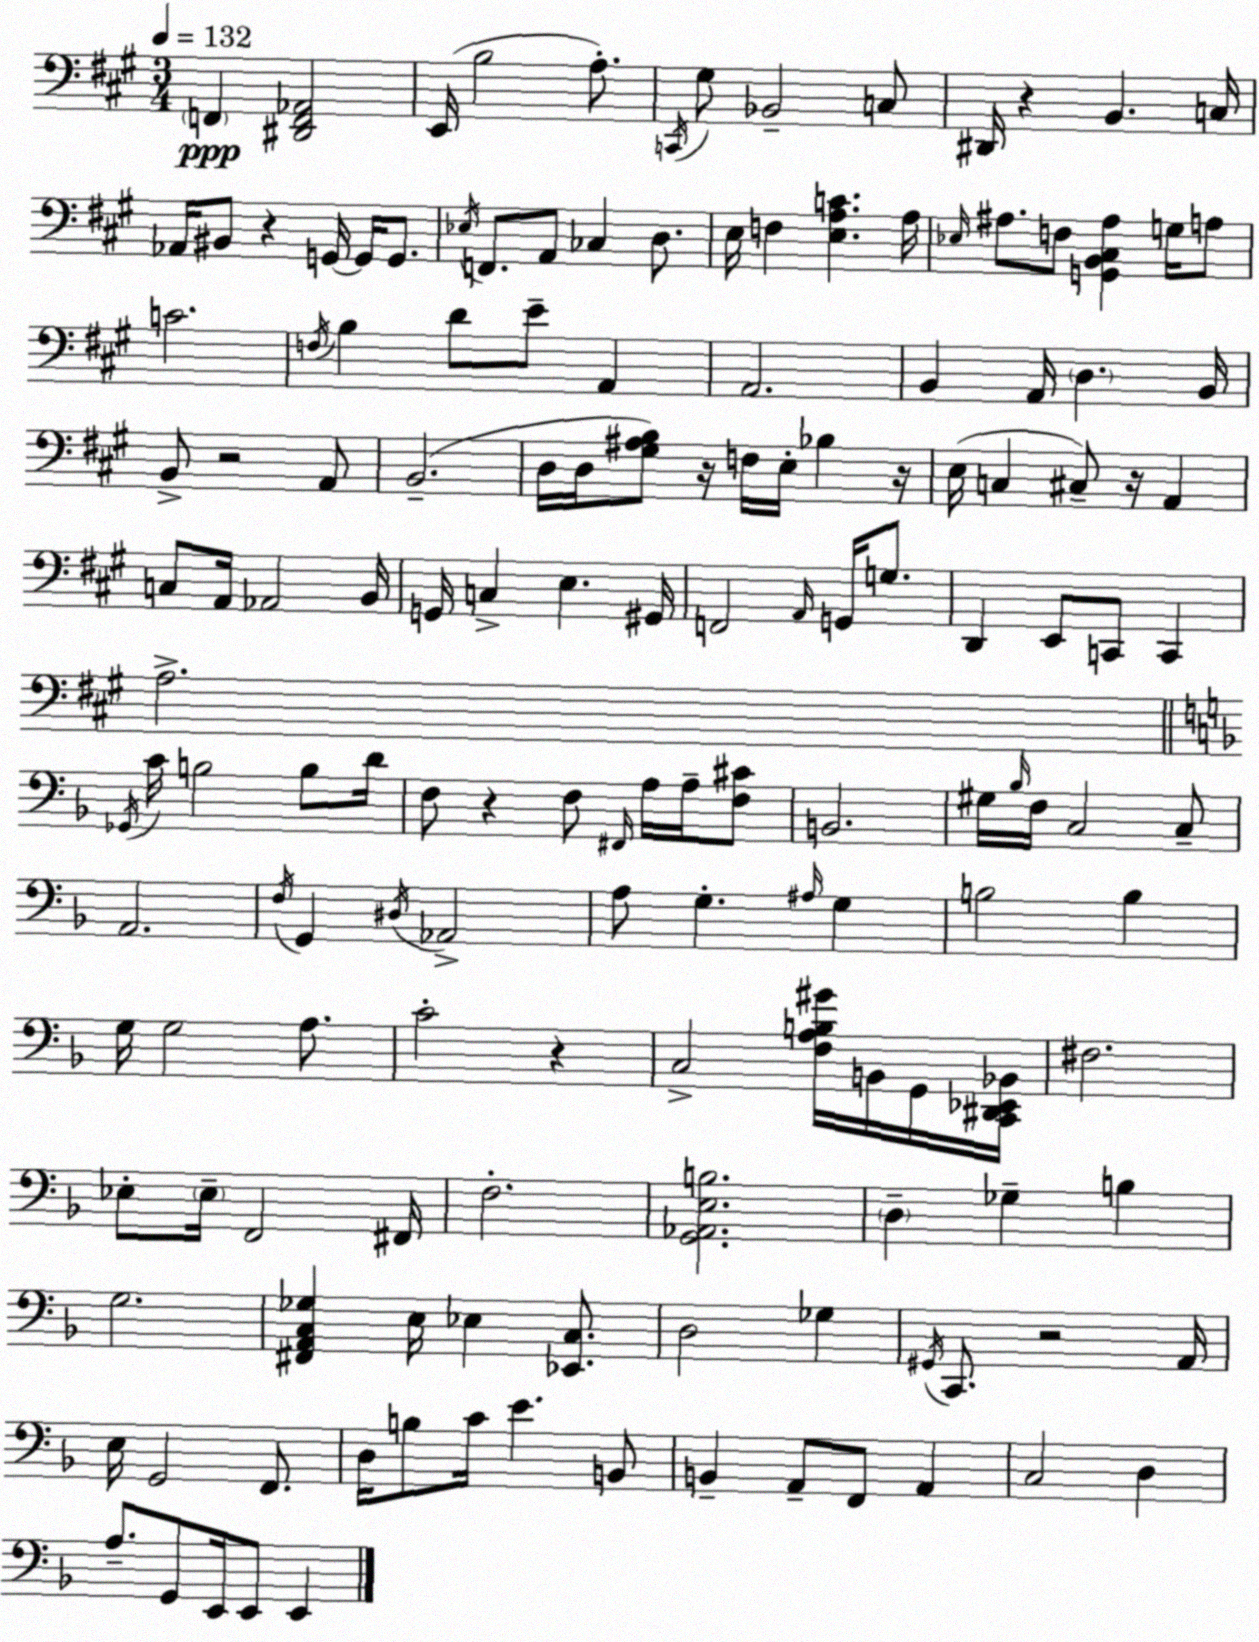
X:1
T:
M:3/4
L:1/8
Q:1/4=132
K:A clef=bass
!ppp!=F,,2 [^D,,=F,,_A,,]4 | (E,,/2 B,4 .A,3/2) | {/=C,,/2} G, !tenuto!_B,,4 =C, | ^D,,/2 z2 B,,3 =C,/2 |
_A,,/2 ^B,, z2 =G,,/2- =G,,/2 =G,,3/2 | {/_E,/2} =F,,3/2 A,, _C,2 D,3/2 | E,/2 =F,2 [E,A,=C]3 A,/2 | {_E,/2} ^A,3/2 =F, [=G,,B,,C,^A,]2 =G,/2 =A, |
=C6 | {/=F,/2} B,2 D !tenuto!E A,,2 | A,,6 | B,,2 A,,/2 D,3 B,,/2 |
!accent!B,, z4 A,, | (!tenuto!B,,6 | D,/2 D,/2 [G,^A,B,]) z/2 =F,/2 .E,/2 _B,2 z/2 | (E,/2 =C,2 !tenuto!^C,) z/2 A,,2 |
=C, A,,/2 _A,,4 B,,/2 | =G,,/2 !accent!=C,2 E,3 ^G,,/2 | =F,,4 {A,,/2} =G,,/2 =G,3/2 | D,,2 E,, =C,, =C,,2 |
!accent!A,6 ||
K:F clef=bass
{/_G,,/2} C/2 =B,4 =B, D/2 | F, z2 F, {^F,,/2} A,/2 !tenuto!A,/2 [=F,^C] | =B,,6 | ^G,/2 {B,/2} F,/2 C,4 !tenuto!C, |
A,,6 | {/F,/2} G,,2 {/^D,/2} !accent!_A,,4 | A, .G,3 {^A,/2} G,2 | =B,4 =B,2 |
G,/2 G,4 A,3/2 | .C4 z2 | !accent!C,4 [F,A,=B,^G]/2 =B,,/2 =G,,/2 [C,,^D,,_E,,_B,,]/2 | ^F,6 |
._E, !tenuto!_E,/2 F,,4 ^F,,/2 | .F,6 | [G,,_A,,E,=B,]6 | !tenuto!D,2 !tenuto!_G,2 =B,2 |
G,6 | [^F,,A,,C,_G,]2 E,/2 _E,2 [_E,,C,]3/2 | D,4 _G,2 | {/^G,,/2} C,,3/2 z4 A,,/2 |
E,/2 G,,4 F,,3/2 | D,/2 =B, C/2 E3 =B,, | !tenuto!=B,,2 !tenuto!A,, F,, A,,2 | C,4 D,2 |
!tenuto!A,3/2 G,, E,,/2 E,, E,,2 |]